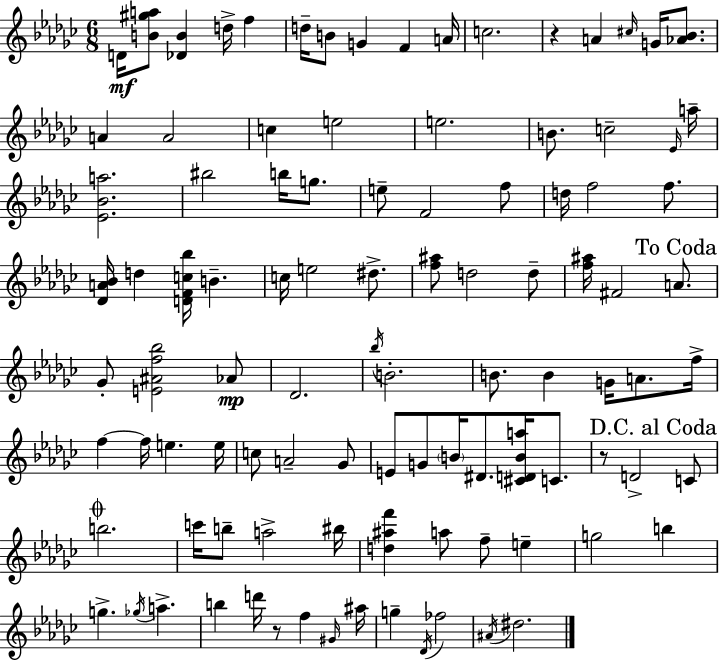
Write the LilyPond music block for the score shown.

{
  \clef treble
  \numericTimeSignature
  \time 6/8
  \key ees \minor
  d'16\mf <b' gis'' a''>8 <des' b'>4 d''16-> f''4 | d''16-- b'8 g'4 f'4 a'16 | c''2. | r4 a'4 \grace { cis''16 } g'16 <aes' bes'>8. | \break a'4 a'2 | c''4 e''2 | e''2. | b'8. c''2-- \grace { ees'16 } a''16-- | \break <ees' bes' a''>2. | bis''2 b''16 g''8. | e''8-- f'2 f''8 | d''16 f''2 f''8. | \break <des' a' bes'>16 d''4 <d' f' c'' bes''>16 b'4.-- | c''16 e''2 dis''8.-> | <f'' ais''>8 d''2 d''8-- | <f'' ais''>16 fis'2 a'8. | \break \once \override Score.RehearsalMark.break-visibility = #begin-of-line-invisible \once \override Score.RehearsalMark.self-alignment-X = #RIGHT \mark "To Coda" ges'8-. <e' ais' f'' bes''>2 aes'8\mp | des'2. | \acciaccatura { bes''16 } b'2.-. | b'8. b'4 g'16 a'8. f''16-> | \break f''4~ f''16 e''4. e''16 | c''8 a'2-- ges'8 | e'8 g'8 \parenthesize b'16 dis'8. <cis' d' b' a''>16 c'8. | r8 d'2-> c'8 | \break \once \override Score.RehearsalMark.break-visibility = #begin-of-line-invisible \once \override Score.RehearsalMark.self-alignment-X = #RIGHT \mark "D.C. al Coda" <>^\markup { \musicglyph "scripts.coda" } b''2. | c'''16 b''8-- a''2-> bis''16 | <d'' ais'' f'''>4 a''8 f''8-- e''4-- | g''2 b''4 | \break g''4.-> \acciaccatura { ges''16 } a''4.-> | b''4 d'''16 r8 f''4 \grace { gis'16 } ais''16 | g''4-- \acciaccatura { des'16 } fes''2 | \acciaccatura { ais'16 } dis''2. | \break \bar "|."
}